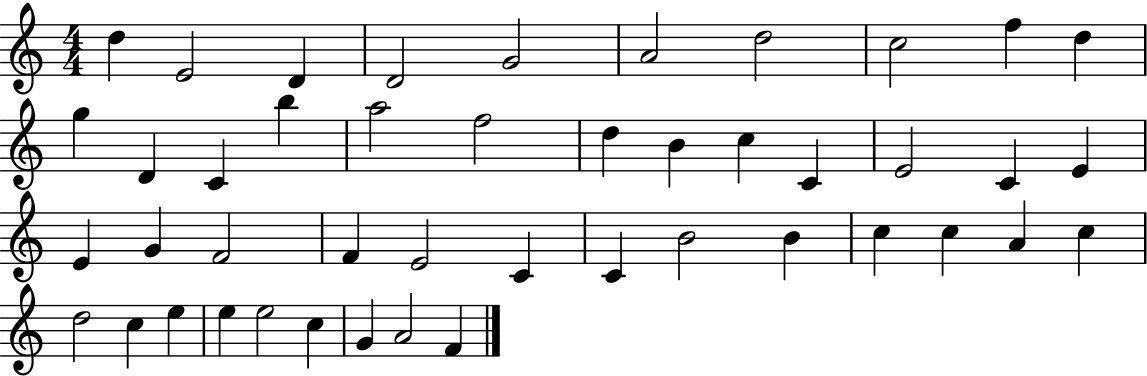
D5/q E4/h D4/q D4/h G4/h A4/h D5/h C5/h F5/q D5/q G5/q D4/q C4/q B5/q A5/h F5/h D5/q B4/q C5/q C4/q E4/h C4/q E4/q E4/q G4/q F4/h F4/q E4/h C4/q C4/q B4/h B4/q C5/q C5/q A4/q C5/q D5/h C5/q E5/q E5/q E5/h C5/q G4/q A4/h F4/q